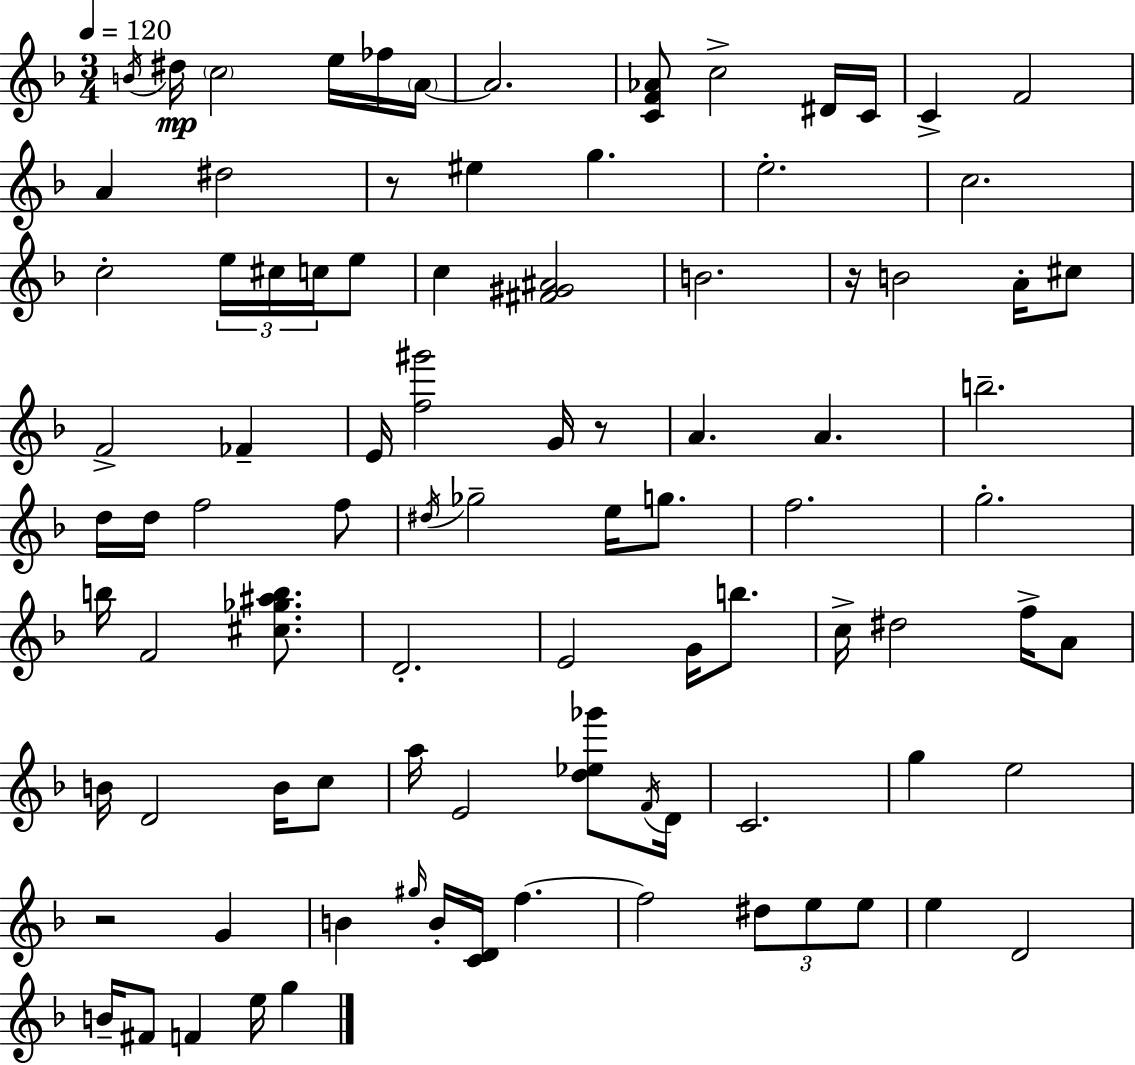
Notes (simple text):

{B4/s} D#5/s C5/h E5/s Fb5/s A4/s A4/h. [C4,F4,Ab4]/e C5/h D#4/s C4/s C4/q F4/h A4/q D#5/h R/e E#5/q G5/q. E5/h. C5/h. C5/h 3(E5/s C#5/s C5/s) E5/e C5/q [F#4,G#4,A#4]/h B4/h. R/s B4/h A4/s C#5/e F4/h Fb4/q E4/s [F5,G#6]/h G4/s R/e A4/q. A4/q. B5/h. D5/s D5/s F5/h F5/e {D#5/s} Gb5/h E5/s G5/e. F5/h. G5/h. B5/s F4/h [C#5,Gb5,A#5,B5]/e. D4/h. E4/h G4/s B5/e. C5/s D#5/h F5/s A4/e B4/s D4/h B4/s C5/e A5/s E4/h [D5,Eb5,Gb6]/e {F4/s} D4/s C4/h. G5/q E5/h R/h G4/q B4/q {G#5/s} B4/s [C4,D4]/s F5/q. F5/h 3(D#5/e E5/e E5/e) E5/q D4/h B4/s F#4/e F4/q E5/s G5/q